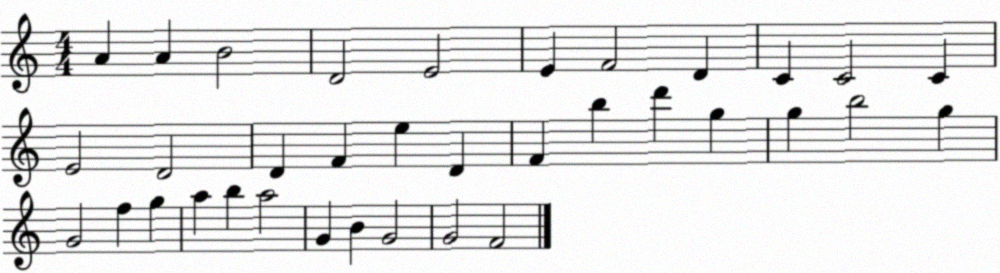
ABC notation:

X:1
T:
M:4/4
L:1/8
K:C
A2 A2 B4 | D4 E4 | E2 F4 D2 | C2 C4 C2 |
E4 D4 | D2 F2 e2 D2 | F2 b2 d'2 g2 | g2 b4 g2 |
G4 f2 g2 | a2 b2 a4 | G2 B2 G4 | G4 F4 |]